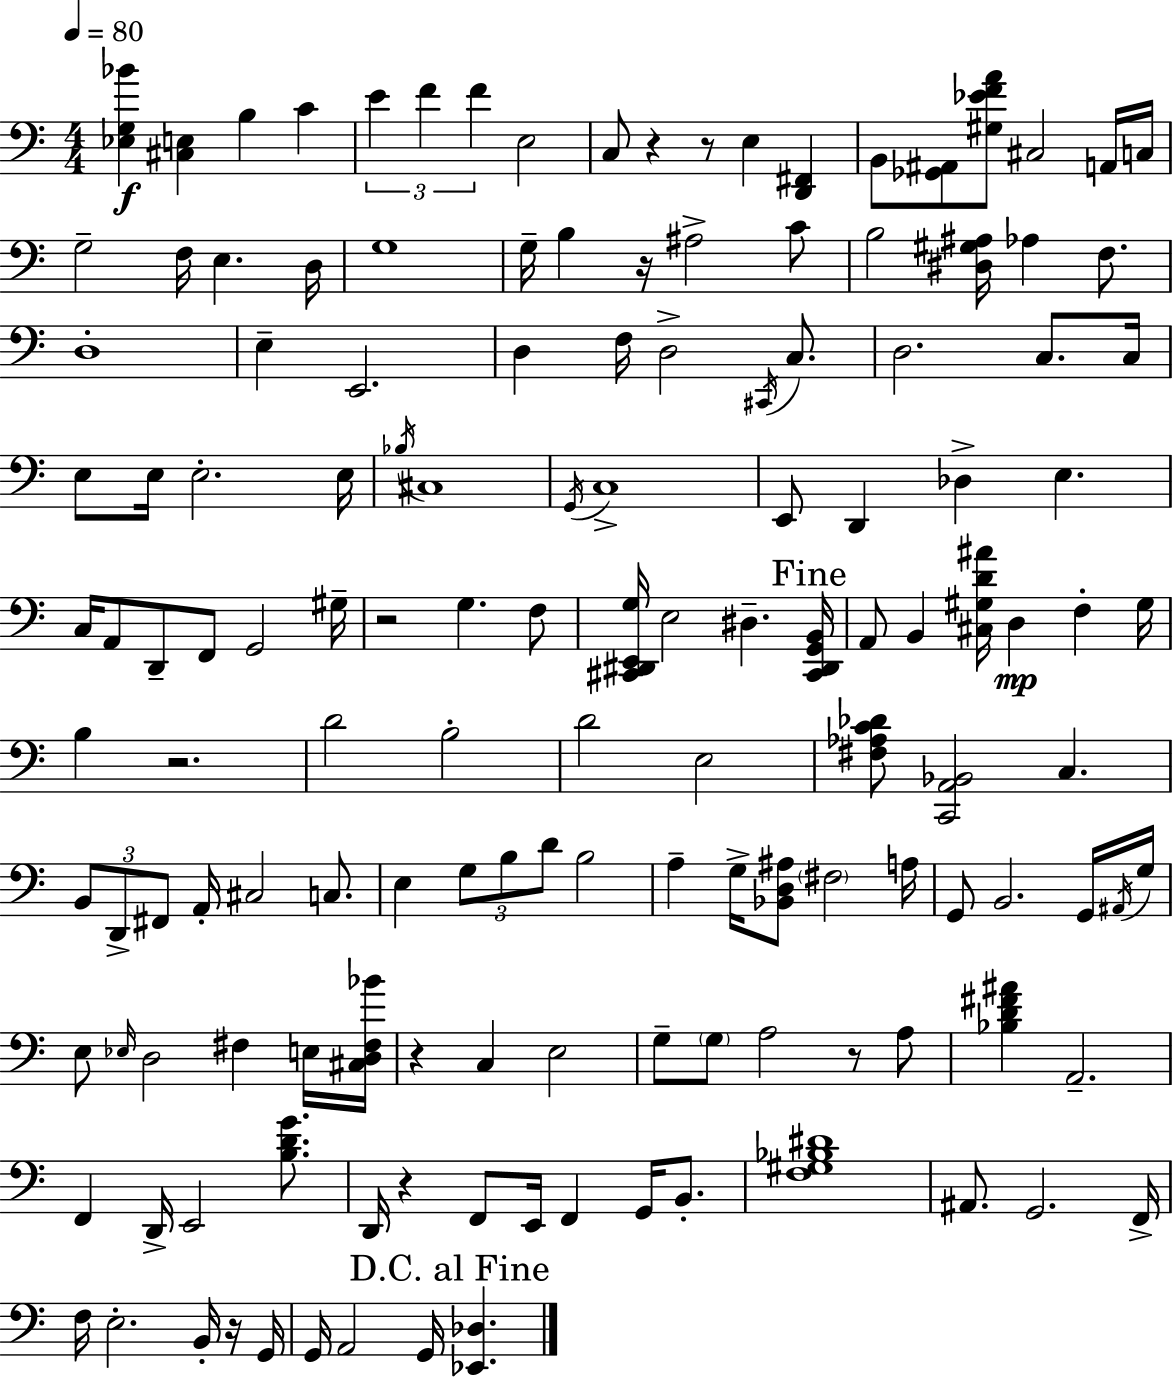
[Eb3,G3,Bb4]/q [C#3,E3]/q B3/q C4/q 3(E4/q F4/q F4/q) E3/h C3/e R/q R/e E3/q [D2,F#2]/q B2/e [Gb2,A#2]/e [G#3,Eb4,F4,A4]/e C#3/h A2/s C3/s G3/h F3/s E3/q. D3/s G3/w G3/s B3/q R/s A#3/h C4/e B3/h [D#3,G#3,A#3]/s Ab3/q F3/e. D3/w E3/q E2/h. D3/q F3/s D3/h {C#2/s} C3/e. D3/h. C3/e. C3/s E3/e E3/s E3/h. E3/s {Bb3/s} C#3/w {G2/s} C3/w E2/e D2/q Db3/q E3/q. C3/s A2/e D2/e F2/e G2/h G#3/s R/h G3/q. F3/e [C#2,D#2,E2,G3]/s E3/h D#3/q. [C#2,D#2,G2,B2]/s A2/e B2/q [C#3,G#3,D4,A#4]/s D3/q F3/q G#3/s B3/q R/h. D4/h B3/h D4/h E3/h [F#3,Ab3,C4,Db4]/e [C2,A2,Bb2]/h C3/q. 3(B2/e D2/e F#2/e) A2/s C#3/h C3/e. E3/q 3(G3/e B3/e D4/e) B3/h A3/q G3/s [Bb2,D3,A#3]/e F#3/h A3/s G2/e B2/h. G2/s {A#2/s} G3/s E3/e {Eb3/s} D3/h F#3/q E3/s [C#3,D3,F#3,Bb4]/s R/q C3/q E3/h G3/e G3/e A3/h R/e A3/e [Bb3,D4,F#4,A#4]/q A2/h. F2/q D2/s E2/h [B3,D4,G4]/e. D2/s R/q F2/e E2/s F2/q G2/s B2/e. [F3,G#3,Bb3,D#4]/w A#2/e. G2/h. F2/s F3/s E3/h. B2/s R/s G2/s G2/s A2/h G2/s [Eb2,Db3]/q.